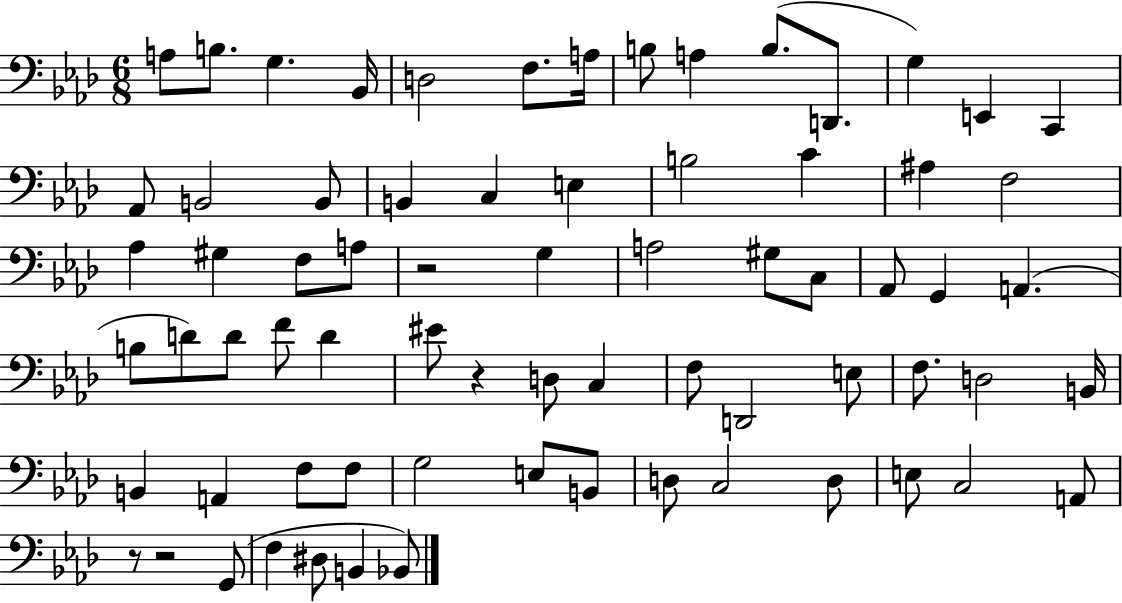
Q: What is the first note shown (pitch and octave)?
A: A3